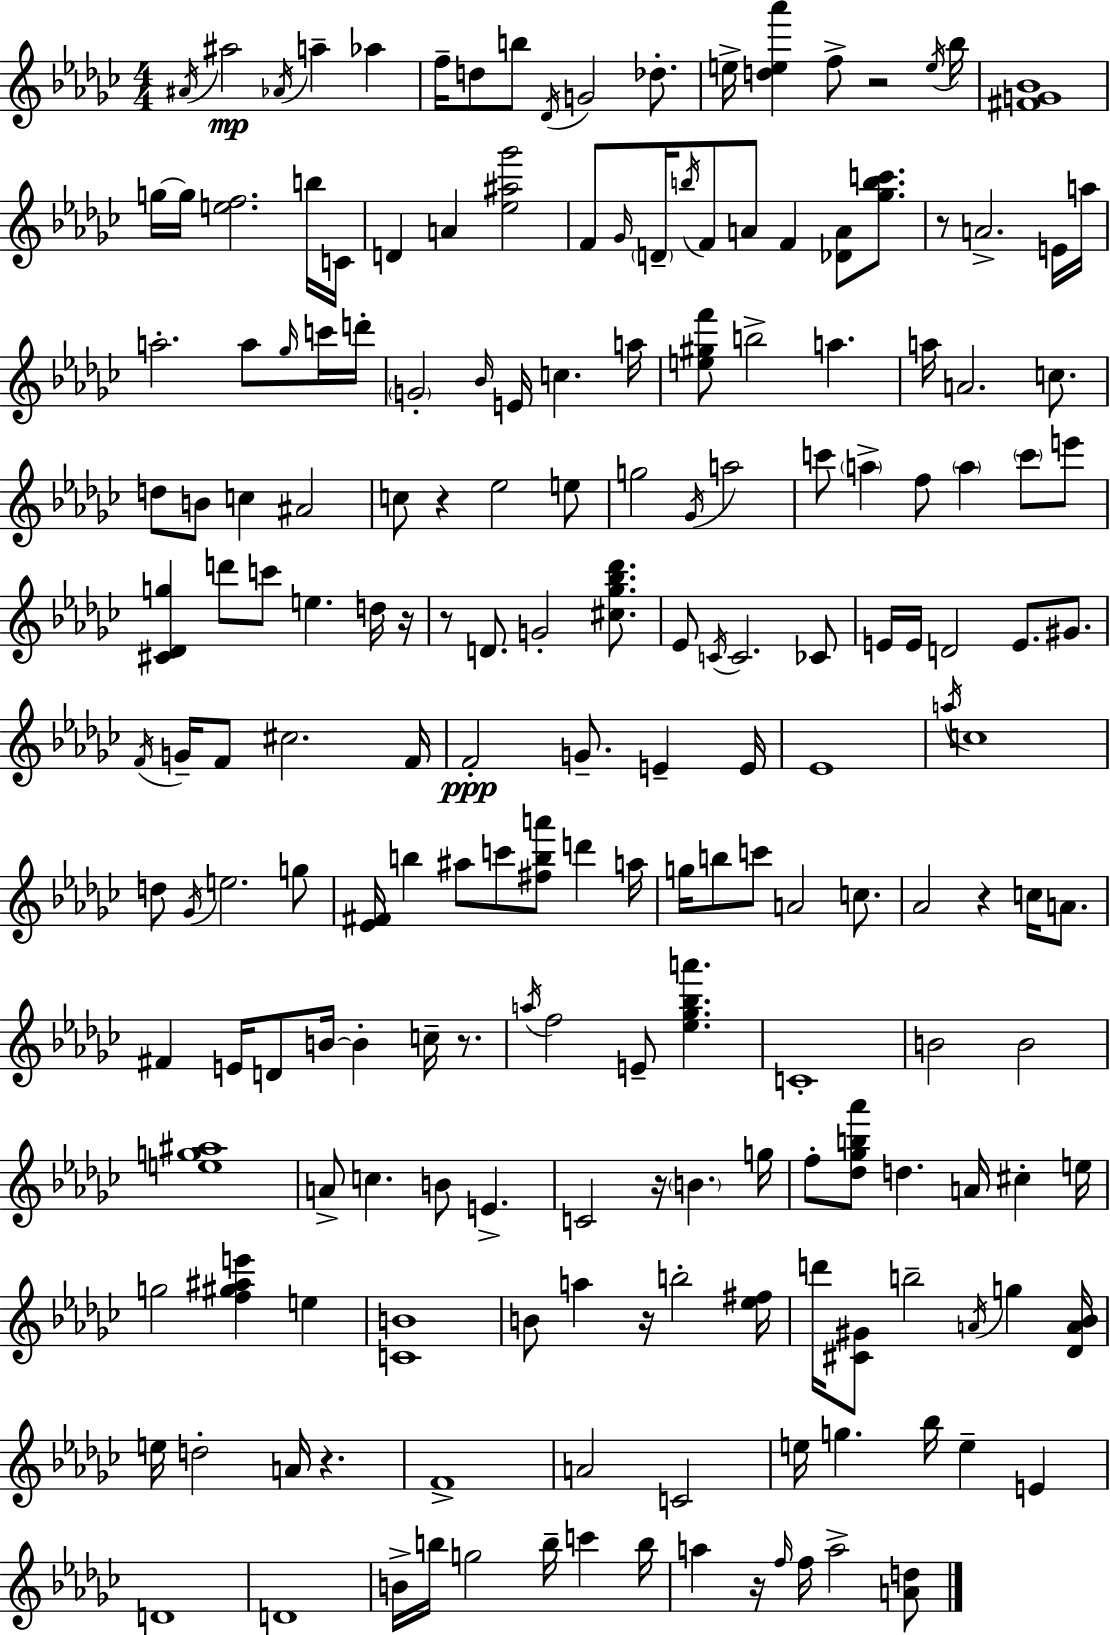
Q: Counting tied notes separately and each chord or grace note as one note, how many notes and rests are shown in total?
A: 193